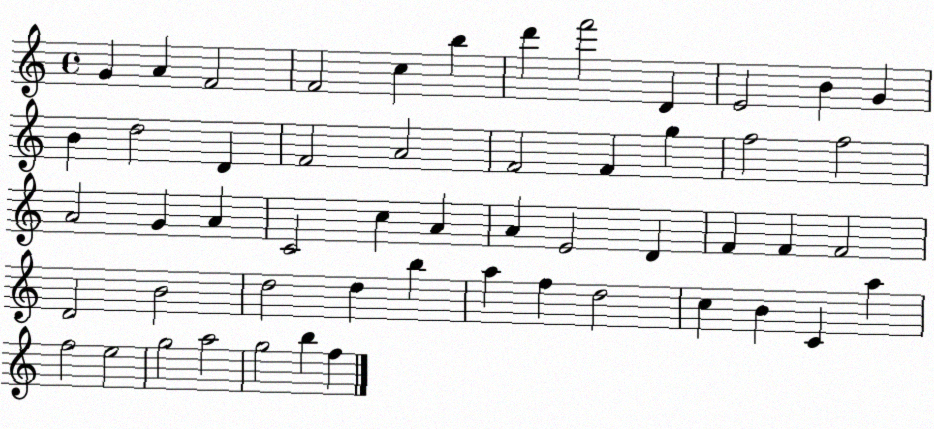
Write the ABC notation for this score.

X:1
T:
M:C
L:1/8
K:C
G2 A2 F4 | F4 c2 b2 | d'2 f'4 D2 | E4 B2 G2 |
B2 d4 D2 | F4 A4 | F4 F2 g2 | f4 f4 |
A4 G2 A2 | C4 c2 A2 | A2 E4 D2 | F2 F2 F4 |
D4 B4 | d4 d2 b2 | a2 f2 d4 | c2 B2 C2 a2 |
f4 e4 | g4 a4 | g4 b2 f2 |]